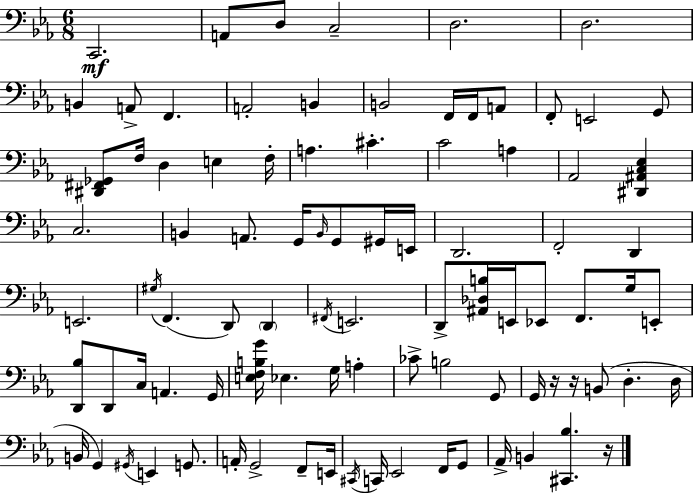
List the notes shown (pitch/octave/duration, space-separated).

C2/h. A2/e D3/e C3/h D3/h. D3/h. B2/q A2/e F2/q. A2/h B2/q B2/h F2/s F2/s A2/e F2/e E2/h G2/e [D#2,F#2,Gb2]/e F3/s D3/q E3/q F3/s A3/q. C#4/q. C4/h A3/q Ab2/h [D#2,A#2,C3,Eb3]/q C3/h. B2/q A2/e. G2/s {B2/s} G2/e G#2/s E2/s D2/h. F2/h D2/q E2/h. {G#3/s} F2/q. D2/e D2/q {F#2/s} E2/h. D2/e [A#2,Db3,B3]/s E2/s Eb2/e F2/e. G3/s E2/e [D2,Bb3]/e D2/e C3/s A2/q. G2/s [E3,F3,B3,G4]/s Eb3/q. G3/s A3/q Cb4/e B3/h G2/e G2/s R/s R/s B2/e D3/q. D3/s B2/s G2/q {G#2/s} E2/q G2/e. A2/s G2/h F2/e E2/s {C#2/s} C2/s Eb2/h F2/s G2/e Ab2/s B2/q [C#2,Bb3]/q. R/s